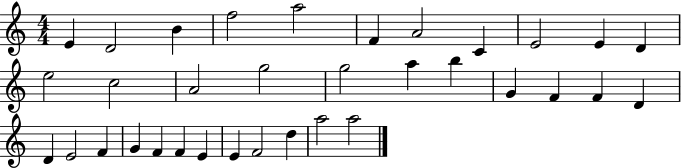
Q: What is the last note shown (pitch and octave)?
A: A5